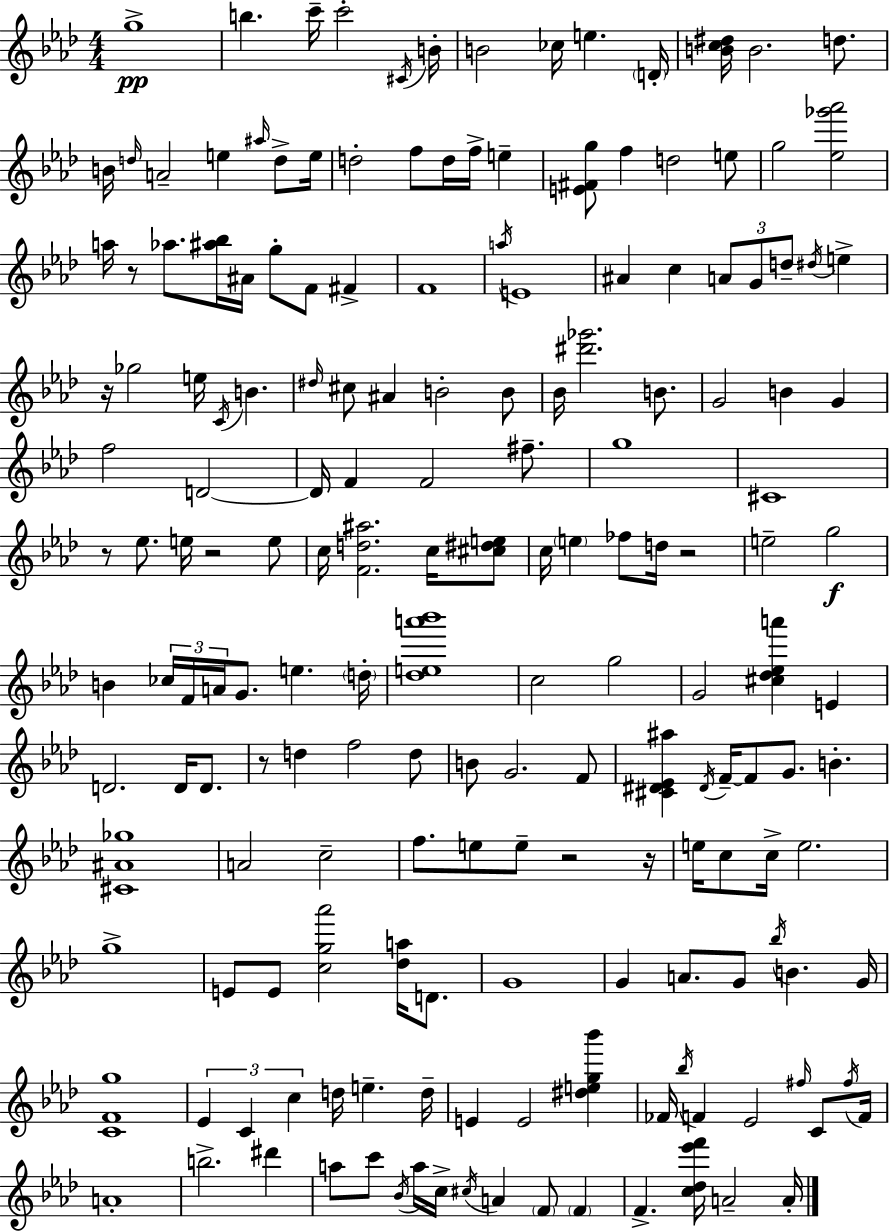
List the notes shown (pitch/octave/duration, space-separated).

G5/w B5/q. C6/s C6/h {C#4/s} B4/s B4/h Cb5/s E5/q. D4/s [B4,C5,D#5]/s B4/h. D5/e. B4/s {D5/s} A4/h E5/q {A#5/s} D5/e E5/s D5/h F5/e D5/s F5/s E5/q [E4,F#4,G5]/e F5/q D5/h E5/e G5/h [Eb5,Gb6,Ab6]/h A5/s R/e Ab5/e. [A#5,Bb5]/s A#4/s G5/e F4/e F#4/q F4/w {A5/s} E4/w A#4/q C5/q 3(A4/e G4/e D5/e) {D#5/s} E5/q R/s Gb5/h E5/s {C4/s} B4/q. {D#5/s} C#5/e A#4/q B4/h B4/e Bb4/s [D#6,Gb6]/h. B4/e. G4/h B4/q G4/q F5/h D4/h D4/s F4/q F4/h F#5/e. G5/w C#4/w R/e Eb5/e. E5/s R/h E5/e C5/s [F4,D5,A#5]/h. C5/s [C#5,D#5,E5]/e C5/s E5/q Fb5/e D5/s R/h E5/h G5/h B4/q 3(Cb5/s F4/s A4/s) G4/e. E5/q. D5/s [Db5,E5,A6,Bb6]/w C5/h G5/h G4/h [C#5,Db5,Eb5,A6]/q E4/q D4/h. D4/s D4/e. R/e D5/q F5/h D5/e B4/e G4/h. F4/e [C#4,D#4,Eb4,A#5]/q {D#4/s} F4/s F4/e G4/e. B4/q. [C#4,A#4,Gb5]/w A4/h C5/h F5/e. E5/e E5/e R/h R/s E5/s C5/e C5/s E5/h. G5/w E4/e E4/e [C5,G5,Ab6]/h [Db5,A5]/s D4/e. G4/w G4/q A4/e. G4/e {Bb5/s} B4/q. G4/s [C4,F4,G5]/w 3(Eb4/q C4/q C5/q) D5/s E5/q. D5/s E4/q E4/h [D#5,E5,G5,Bb6]/q Fb4/s {Bb5/s} F4/q Eb4/h {F#5/s} C4/e {F#5/s} F4/s A4/w B5/h. D#6/q A5/e C6/e {Bb4/s} A5/s C5/s {C#5/s} A4/q F4/e F4/q F4/q. [C5,Db5,Eb6,F6]/s A4/h A4/s